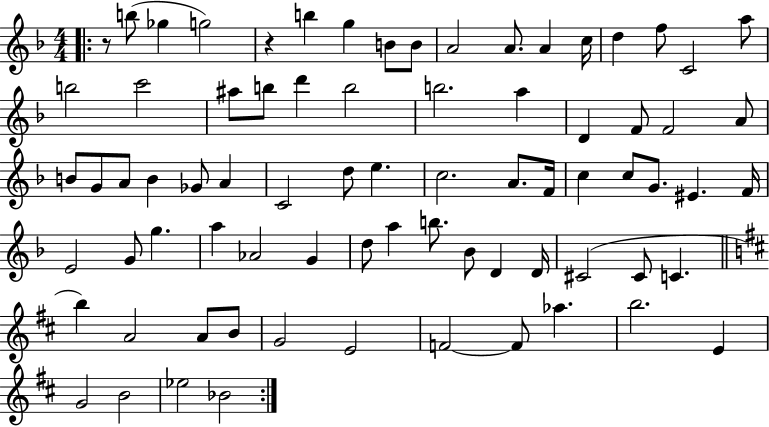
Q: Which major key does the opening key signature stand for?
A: F major